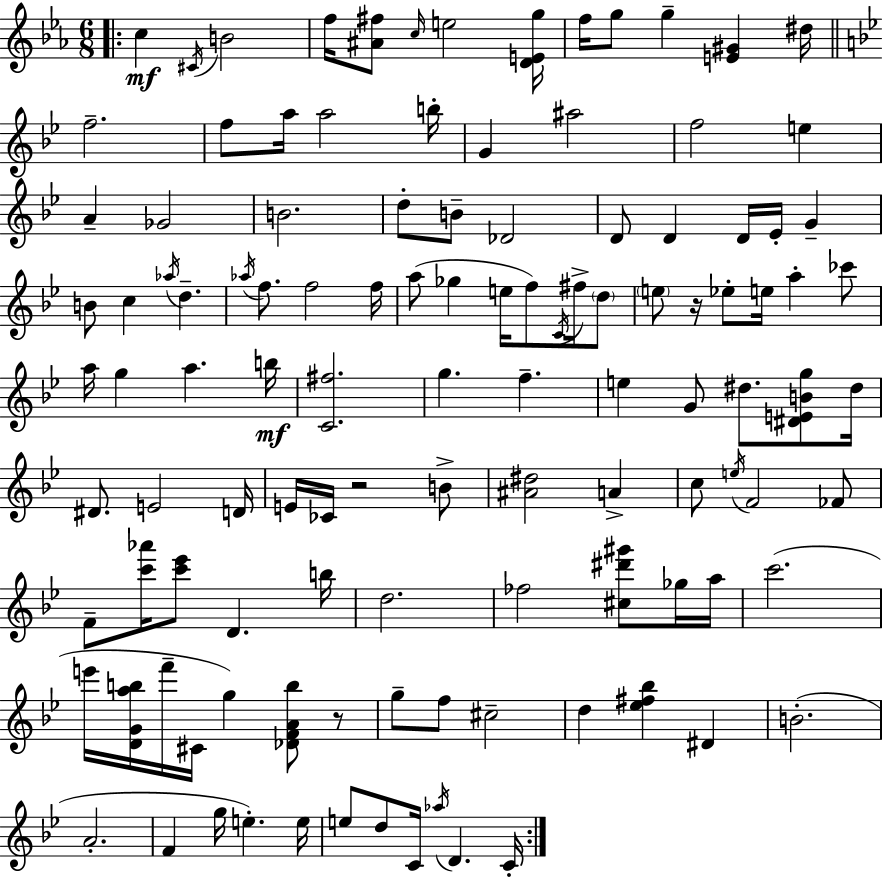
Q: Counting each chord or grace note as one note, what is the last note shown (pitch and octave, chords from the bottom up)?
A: C4